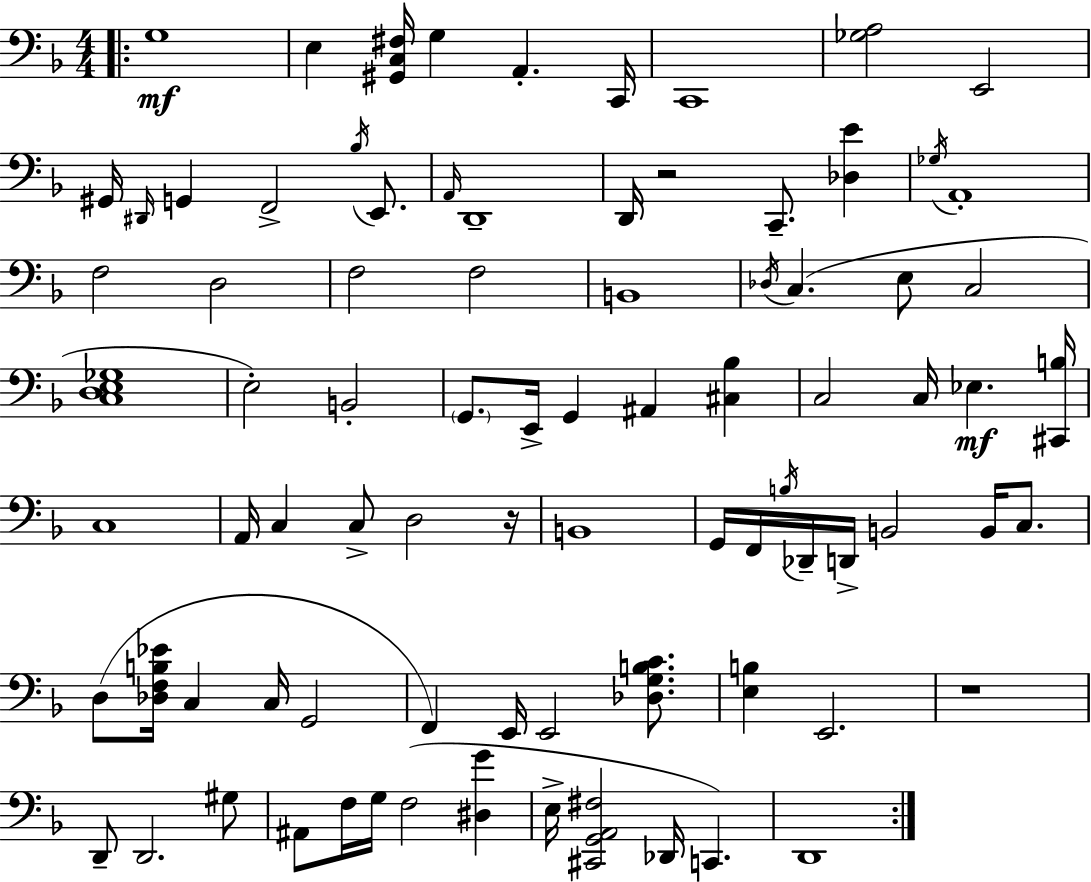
X:1
T:
M:4/4
L:1/8
K:Dm clef=bass
|: !mf!G,8 | E,2 [^G,,C,^F,]/2 =G,2 .A,,3 C,,/2 | C,,8 | [_G,A,]4 E,,4 |
^G,,/2 {^D,,/2} =G,,2 !accent!F,,4 {/B,/2} E,,3/2 | {A,,/2} !tenuto!D,,8 | D,,/2 z4 !tenuto!C,,3/2 [_D,E]2 | {/_G,/2} .A,,8 |
F,4 D,4 | F,4 F,4 | =B,,8 | {/_D,/2} (C,3 E, C,4 |
[C,D,E,_G,]8 | .E,4) .=B,,4 | G,,3/2 !accent!E,,/2 G,,2 ^A,,2 [^C,B,]2 | C,4 C,/2 !mf!_E,3 [^C,,=B,]/2 |
C,8 | A,,/2 C,2 !accent!C, D,4 z/2 | =B,,8 | G,,/2 F,,/2 {/=B,/2} !tenuto!_D,,/2 !accent!=D,,/2 =B,,4 =B,,/2 C,3/2 |
(D, [_D,F,=B,_E]/2 C,2 C,/2 G,,4 | F,,2) E,,/2 E,,4 [_D,G,=B,C]3/2 | [E,=B,]2 E,,6 | z8 |
!tenuto!D,, D,,6 ^G, | ^A,, F,/2 G,/2 (F,4 [^D,G]2 | !accent!E,/2 [^C,,G,,A,,^F,]4 _D,,/2 =C,,3) | D,,8 :|